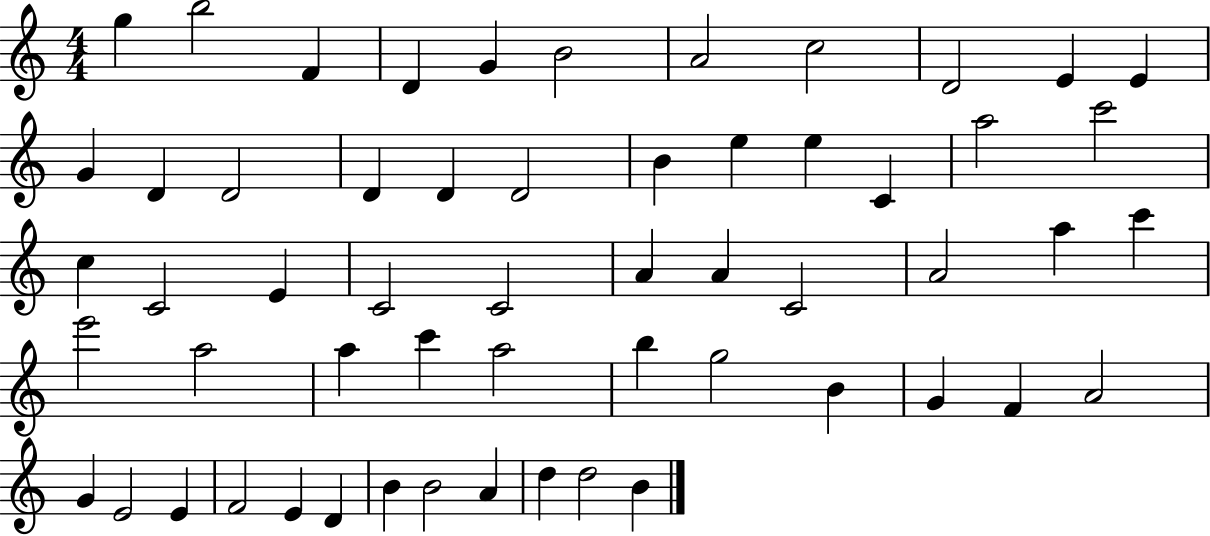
G5/q B5/h F4/q D4/q G4/q B4/h A4/h C5/h D4/h E4/q E4/q G4/q D4/q D4/h D4/q D4/q D4/h B4/q E5/q E5/q C4/q A5/h C6/h C5/q C4/h E4/q C4/h C4/h A4/q A4/q C4/h A4/h A5/q C6/q E6/h A5/h A5/q C6/q A5/h B5/q G5/h B4/q G4/q F4/q A4/h G4/q E4/h E4/q F4/h E4/q D4/q B4/q B4/h A4/q D5/q D5/h B4/q